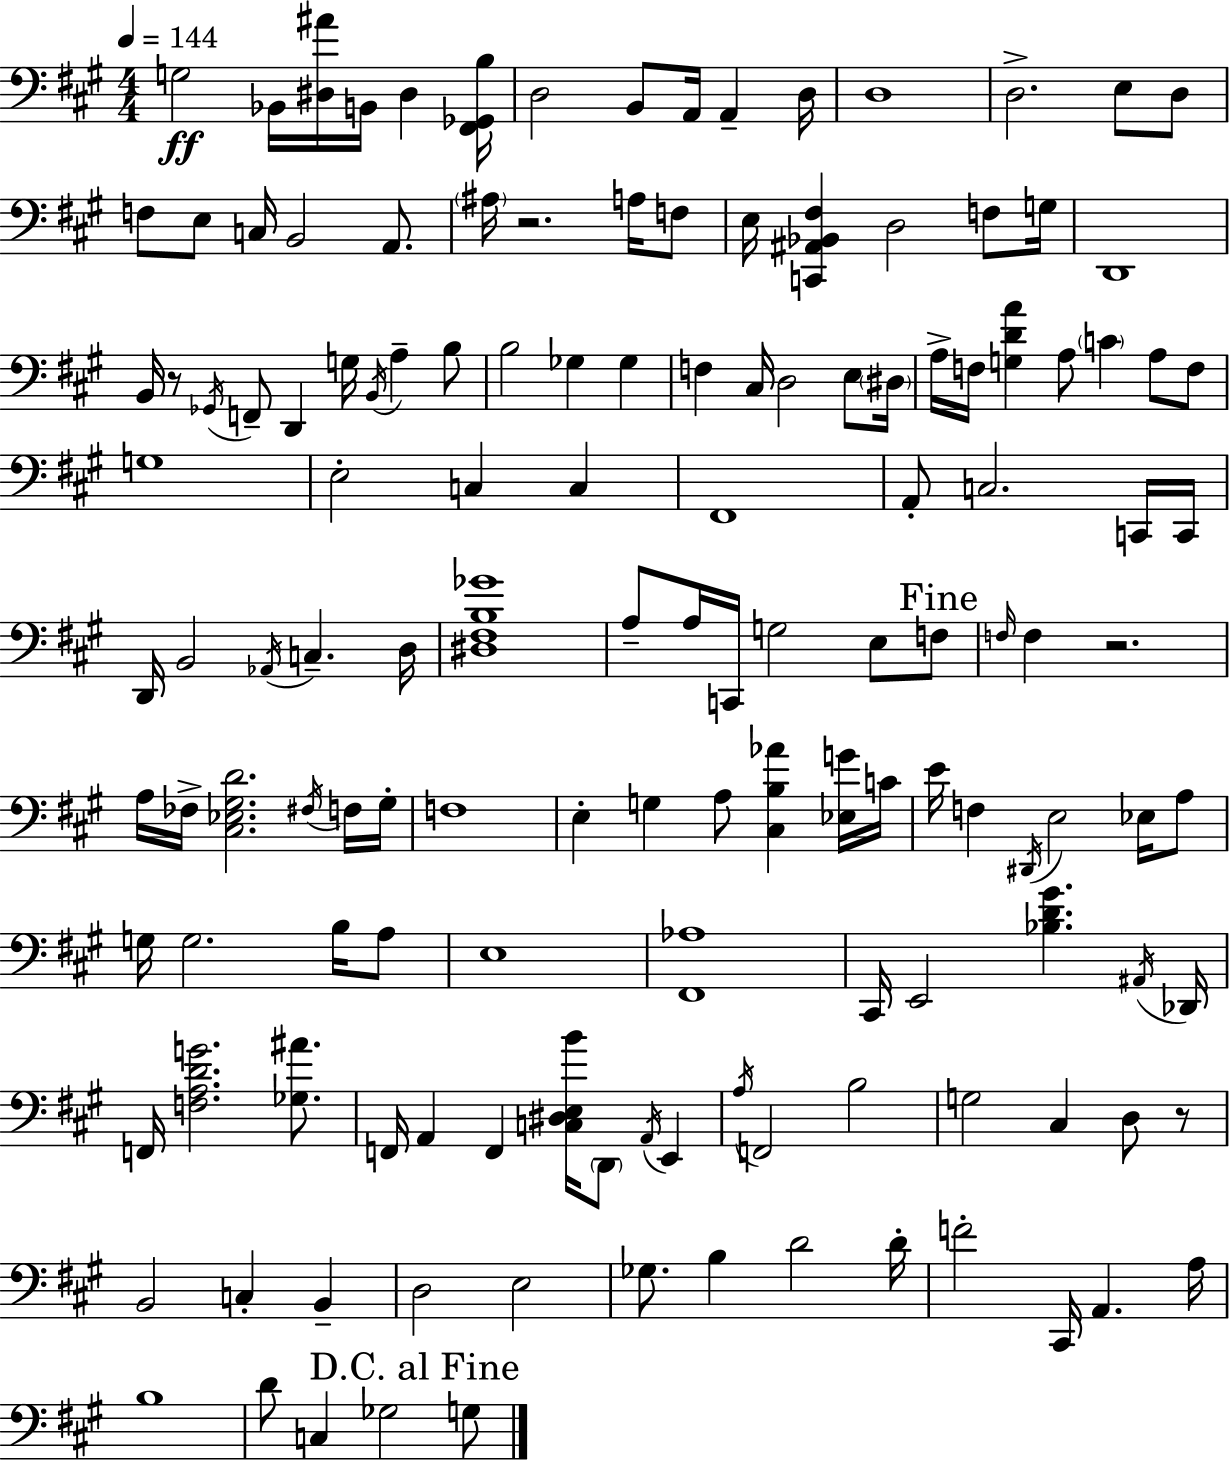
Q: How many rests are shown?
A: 4